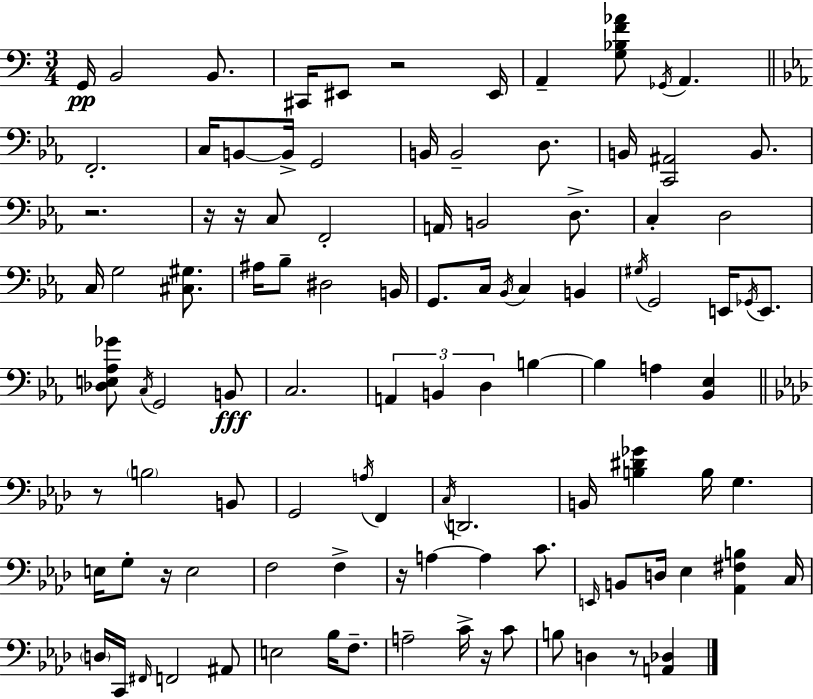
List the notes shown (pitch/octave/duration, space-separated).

G2/s B2/h B2/e. C#2/s E#2/e R/h E#2/s A2/q [G3,Bb3,F4,Ab4]/e {Gb2/s} A2/q. F2/h. C3/s B2/e B2/s G2/h B2/s B2/h D3/e. B2/s [C2,A#2]/h B2/e. R/h. R/s R/s C3/e F2/h A2/s B2/h D3/e. C3/q D3/h C3/s G3/h [C#3,G#3]/e. A#3/s Bb3/e D#3/h B2/s G2/e. C3/s {Bb2/s} C3/q B2/q {G#3/s} G2/h E2/s {Gb2/s} E2/e. [Db3,E3,Ab3,Gb4]/e {C3/s} G2/h B2/e C3/h. 3(A2/q B2/q D3/q) B3/q B3/q A3/q [Bb2,Eb3]/q R/e B3/h B2/e G2/h {A3/s} F2/q {C3/s} D2/h. B2/s [B3,D#4,Gb4]/q B3/s G3/q. E3/s G3/e R/s E3/h F3/h F3/q R/s A3/q A3/q C4/e. {E2/s} B2/e D3/s Eb3/q [Ab2,F#3,B3]/q C3/s D3/s C2/s {F#2/s} F2/h A#2/e E3/h Bb3/s F3/e. A3/h C4/s R/s C4/e B3/e D3/q R/e [A2,Db3]/q